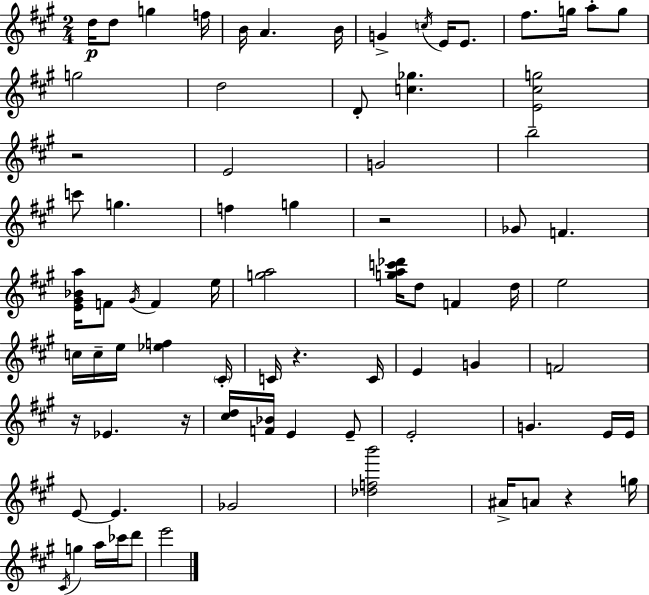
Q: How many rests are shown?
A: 6